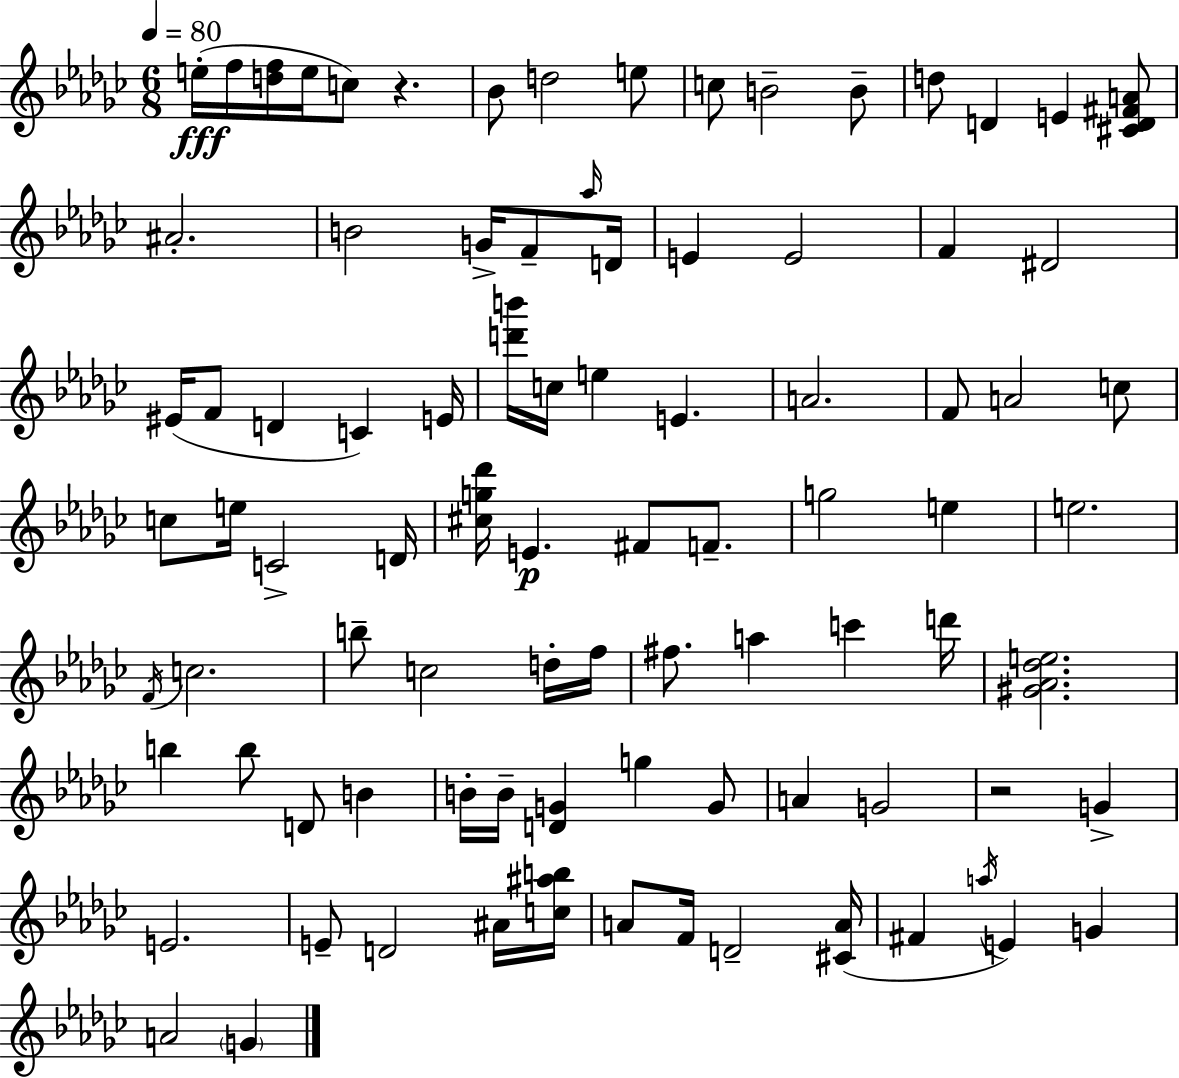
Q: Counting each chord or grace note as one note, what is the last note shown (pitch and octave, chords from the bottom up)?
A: G4